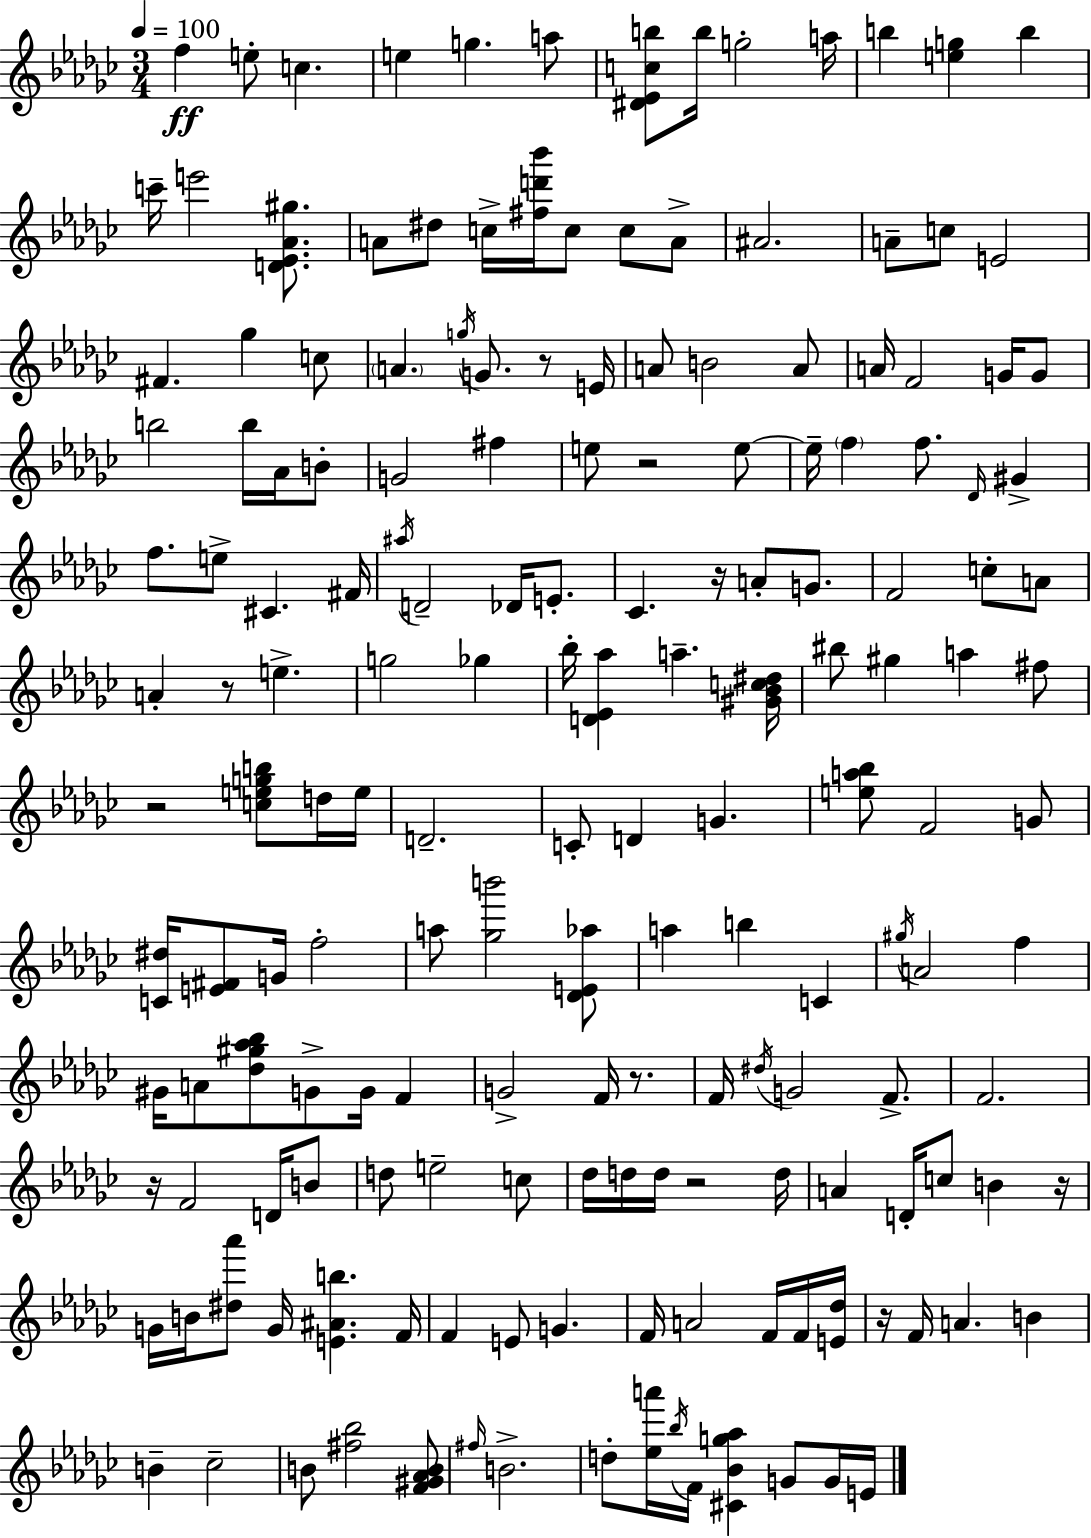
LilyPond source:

{
  \clef treble
  \numericTimeSignature
  \time 3/4
  \key ees \minor
  \tempo 4 = 100
  f''4\ff e''8-. c''4. | e''4 g''4. a''8 | <dis' ees' c'' b''>8 b''16 g''2-. a''16 | b''4 <e'' g''>4 b''4 | \break c'''16-- e'''2 <d' ees' aes' gis''>8. | a'8 dis''8 c''16-> <fis'' d''' bes'''>16 c''8 c''8 a'8-> | ais'2. | a'8-- c''8 e'2 | \break fis'4. ges''4 c''8 | \parenthesize a'4. \acciaccatura { g''16 } g'8. r8 e'16 | a'8 b'2 a'8 | a'16 f'2 g'16 g'8 | \break b''2 b''16 aes'16 b'8-. | g'2 fis''4 | e''8 r2 e''8~ | e''16-- \parenthesize f''4 f''8. \grace { des'16 } gis'4-> | \break f''8. e''8-> cis'4. fis'16 | \acciaccatura { ais''16 } d'2-- des'16 e'8.-. | ces'4. r16 a'8-. g'8. | f'2 c''8-. a'8 | \break a'4-. r8 e''4.-> | g''2 ges''4 | bes''16-. <d' ees' aes''>4 a''4.-- <gis' bes' c'' dis''>16 | bis''8 gis''4 a''4 fis''8 | \break r2 <c'' e'' g'' b''>8 d''16 e''16 | d'2.-- | c'8-. d'4 g'4. | <e'' a'' bes''>8 f'2 g'8 | \break <c' dis''>16 <e' fis'>8 g'16 f''2-. | a''8 <ges'' b'''>2 <des' e' aes''>8 | a''4 b''4 c'4 | \acciaccatura { gis''16 } a'2 f''4 | \break gis'16 a'8 <des'' gis'' aes'' bes''>8 g'8-> g'16 f'4 | g'2-> f'16 r8. | f'16 \acciaccatura { dis''16 } g'2 f'8.-> | f'2. | \break r16 f'2 d'16 b'8 | d''8 e''2-- c''8 | des''16 d''16 d''16 r2 d''16 | a'4 d'16-. c''8 b'4 r16 | \break g'16 b'16 <dis'' aes'''>8 g'16 <e' ais' b''>4. f'16 | f'4 e'8 g'4. | f'16 a'2 f'16 f'16 <e' des''>16 | r16 f'16 a'4. b'4 | \break b'4-- ces''2-- | b'8 <fis'' bes''>2 <f' gis' aes' b'>8 | \grace { fis''16 } b'2.-> | d''8-. <ees'' a'''>16 \acciaccatura { bes''16 } f'16 <cis' bes' g'' aes''>4 g'8 g'16 e'16 | \break \bar "|."
}